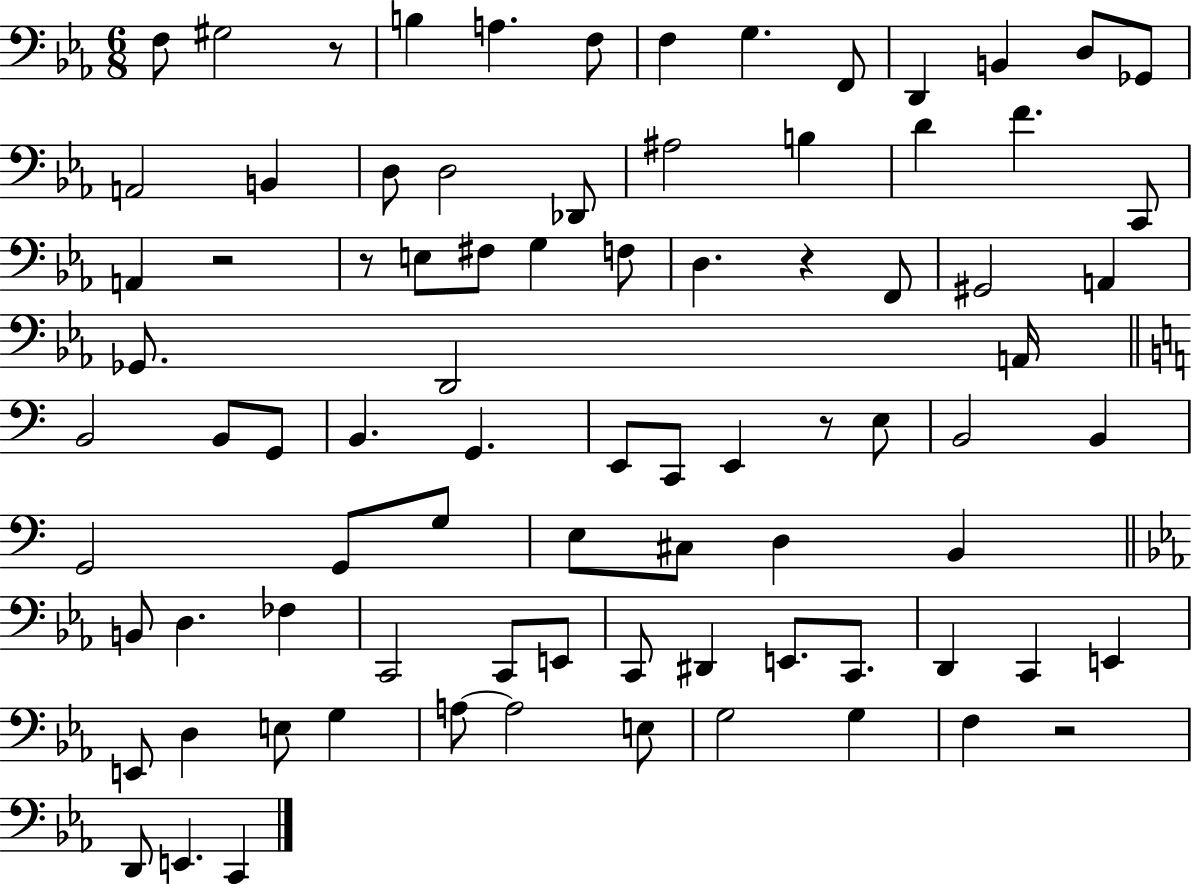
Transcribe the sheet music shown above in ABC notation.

X:1
T:
M:6/8
L:1/8
K:Eb clef=bass
F, ^G,4 z | =B,2 =A,3 F, | F,2 G,3 F,, | D,,2 =B,,2 D, _G,, |
=A,,4 =B,,2 | D, D,4 _D,, | ^A,4 =B,2 | D2 F3 C,, |
=A,,2 z4 | z =E, ^F, G,2 =F, | D,3 z2 F,, | ^G,,4 =A,,2 |
_G,,3/2 D,,4 =A,,/2 ||
K:C clef=bass
B,,4 B,, G,, | B,,3 G,,3 | E,, C,, E,,2 z E, | B,,4 B,,2 |
G,,4 G,, G, | E, ^C, D,2 B,,2 ||
K:Cm clef=bass
=B,, D,3 _F,2 | C,,4 C,, =E,, | C,, ^D,,2 =E,,3/2 C,,3/2 | D,,2 C,,2 =E,,2 |
=E,, D,2 =E, G,2 | =A,- =A,4 =E, | G,4 G,2 | F,2 z4 |
D,, =E,,3 C,,2 |]